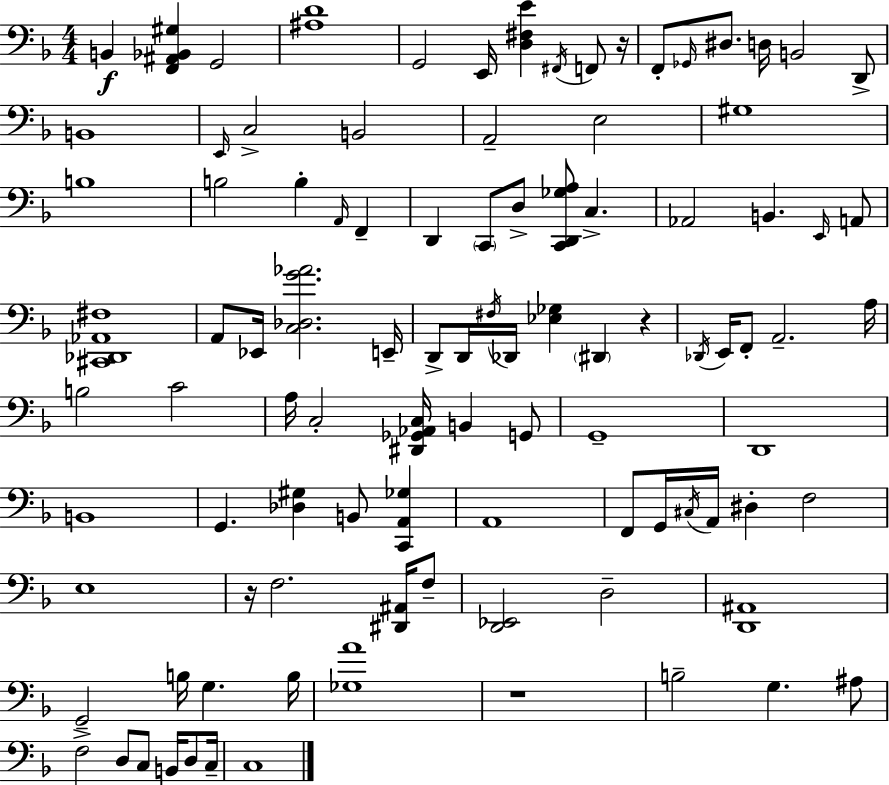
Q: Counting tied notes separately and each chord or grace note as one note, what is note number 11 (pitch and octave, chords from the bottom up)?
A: Gb2